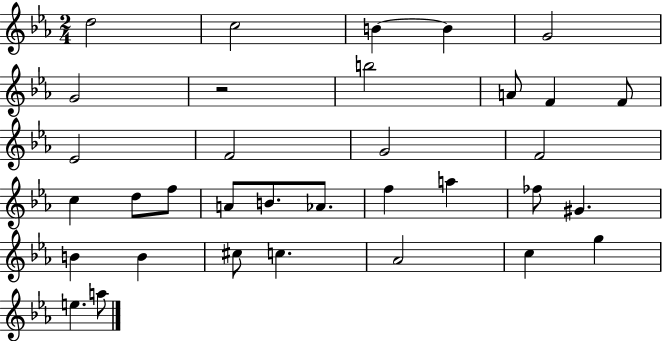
{
  \clef treble
  \numericTimeSignature
  \time 2/4
  \key ees \major
  d''2 | c''2 | b'4~ b'4 | g'2 | \break g'2 | r2 | b''2 | a'8 f'4 f'8 | \break ees'2 | f'2 | g'2 | f'2 | \break c''4 d''8 f''8 | a'8 b'8. aes'8. | f''4 a''4 | fes''8 gis'4. | \break b'4 b'4 | cis''8 c''4. | aes'2 | c''4 g''4 | \break e''4. a''8 | \bar "|."
}